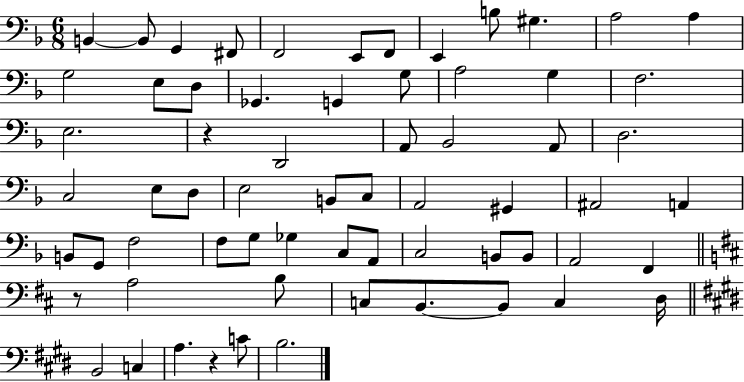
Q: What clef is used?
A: bass